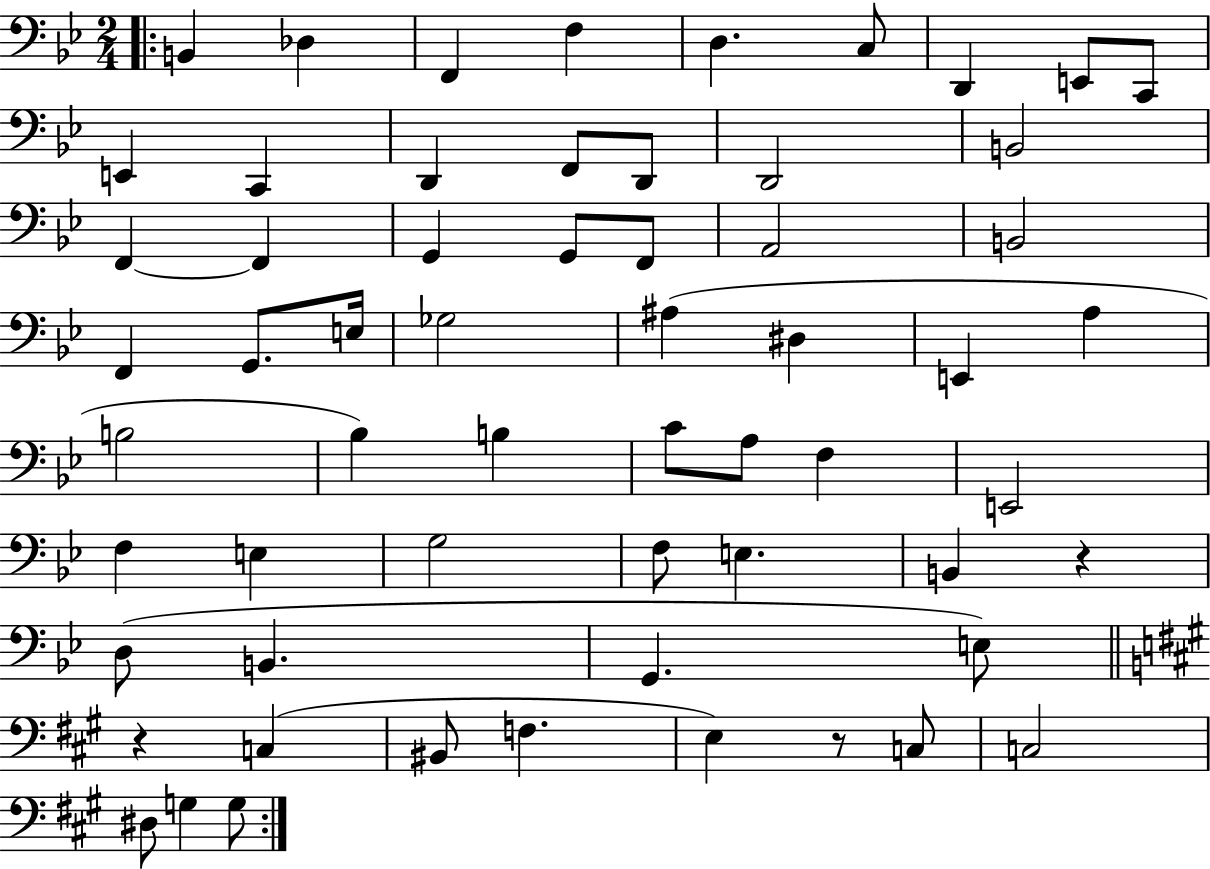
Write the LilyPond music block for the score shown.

{
  \clef bass
  \numericTimeSignature
  \time 2/4
  \key bes \major
  \repeat volta 2 { \bar ".|:" b,4 des4 | f,4 f4 | d4. c8 | d,4 e,8 c,8 | \break e,4 c,4 | d,4 f,8 d,8 | d,2 | b,2 | \break f,4~ f,4 | g,4 g,8 f,8 | a,2 | b,2 | \break f,4 g,8. e16 | ges2 | ais4( dis4 | e,4 a4 | \break b2 | bes4) b4 | c'8 a8 f4 | e,2 | \break f4 e4 | g2 | f8 e4. | b,4 r4 | \break d8( b,4. | g,4. e8) | \bar "||" \break \key a \major r4 c4( | bis,8 f4. | e4) r8 c8 | c2 | \break dis8 g4 g8 | }
}